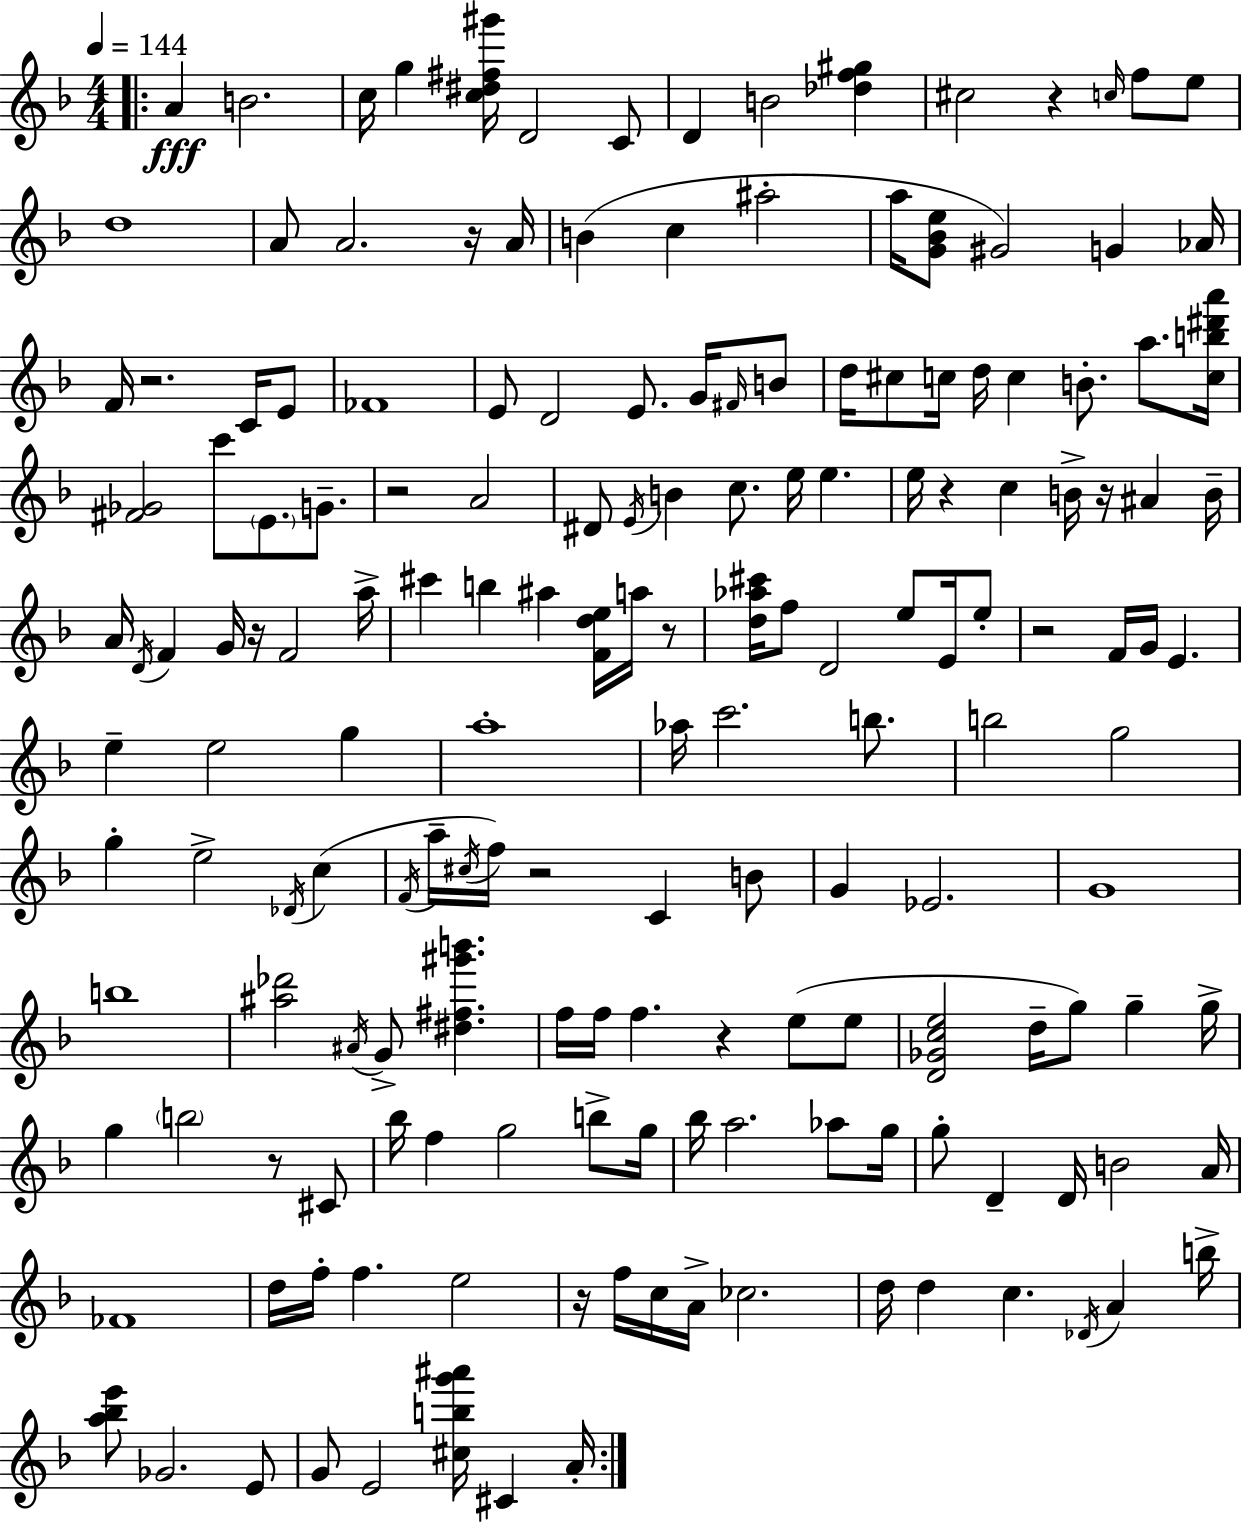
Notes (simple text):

A4/q B4/h. C5/s G5/q [C5,D#5,F#5,G#6]/s D4/h C4/e D4/q B4/h [Db5,F5,G#5]/q C#5/h R/q {C5/s} F5/e E5/e D5/w A4/e A4/h. R/s A4/s B4/q C5/q A#5/h A5/s [G4,Bb4,E5]/e G#4/h G4/q Ab4/s F4/s R/h. C4/s E4/e Fb4/w E4/e D4/h E4/e. G4/s {F#4/s} B4/e D5/s C#5/e C5/s D5/s C5/q B4/e. A5/e. [C5,B5,D#6,A6]/s [F#4,Gb4]/h C6/e E4/e. G4/e. R/h A4/h D#4/e {E4/s} B4/q C5/e. E5/s E5/q. E5/s R/q C5/q B4/s R/s A#4/q B4/s A4/s {D4/s} F4/q G4/s R/s F4/h A5/s C#6/q B5/q A#5/q [F4,D5,E5]/s A5/s R/e [D5,Ab5,C#6]/s F5/e D4/h E5/e E4/s E5/e R/h F4/s G4/s E4/q. E5/q E5/h G5/q A5/w Ab5/s C6/h. B5/e. B5/h G5/h G5/q E5/h {Db4/s} C5/q {F4/s} A5/s {C#5/s} F5/s R/h C4/q B4/e G4/q Eb4/h. G4/w B5/w [A#5,Db6]/h {A#4/s} G4/e [D#5,F#5,G#6,B6]/q. F5/s F5/s F5/q. R/q E5/e E5/e [D4,Gb4,C5,E5]/h D5/s G5/e G5/q G5/s G5/q B5/h R/e C#4/e Bb5/s F5/q G5/h B5/e G5/s Bb5/s A5/h. Ab5/e G5/s G5/e D4/q D4/s B4/h A4/s Fb4/w D5/s F5/s F5/q. E5/h R/s F5/s C5/s A4/s Cb5/h. D5/s D5/q C5/q. {Db4/s} A4/q B5/s [A5,Bb5,E6]/e Gb4/h. E4/e G4/e E4/h [C#5,B5,G6,A#6]/s C#4/q A4/s